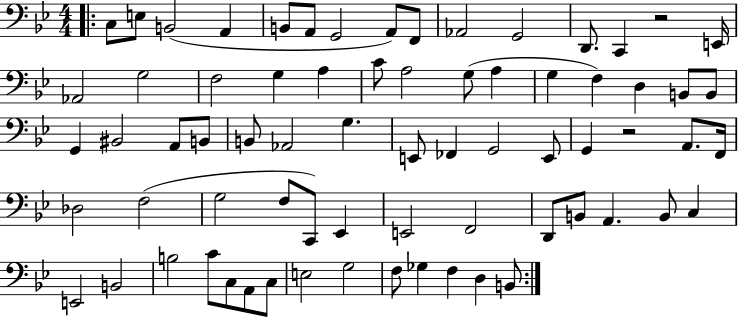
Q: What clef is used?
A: bass